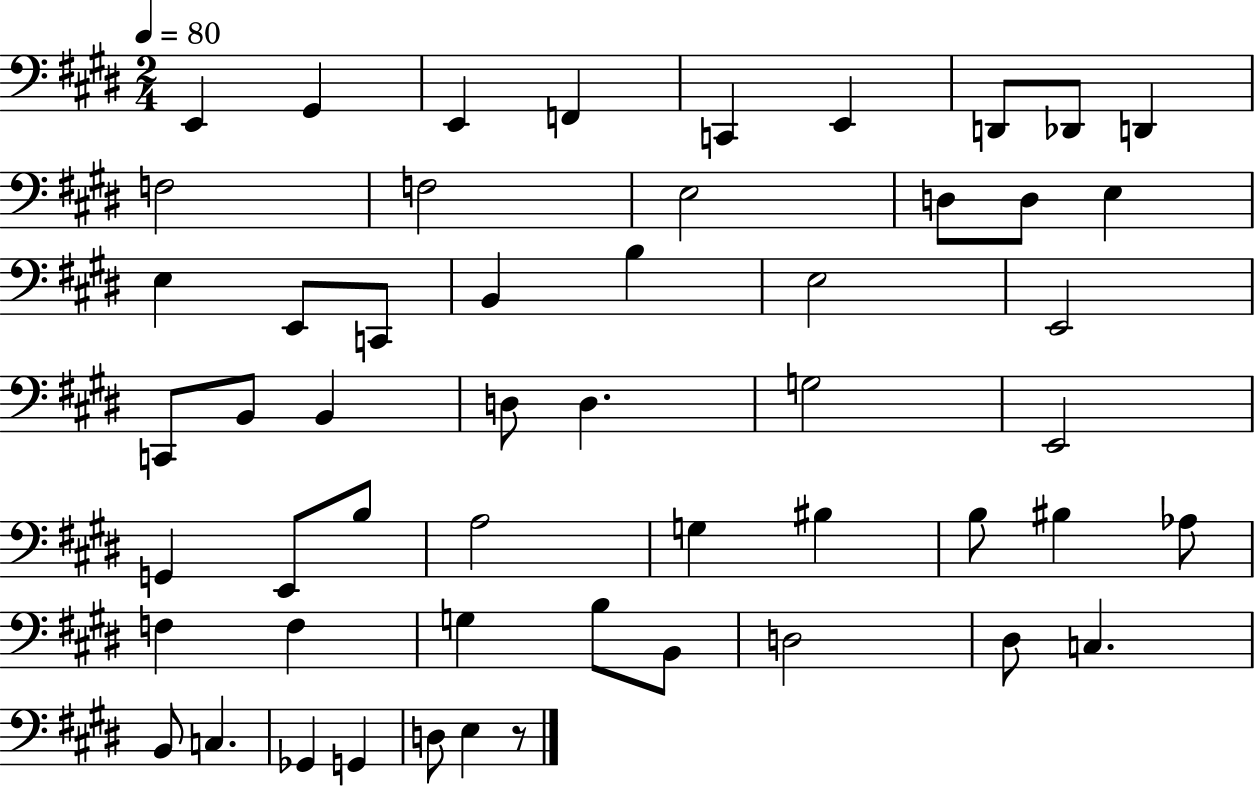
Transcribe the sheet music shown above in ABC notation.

X:1
T:
M:2/4
L:1/8
Q:1/4=80
K:E clef=bass
E,,2 G,,2 | E,,2 =F,,2 | =C,,2 E,,2 | =D,, _D,, =D,,2 |
=F,4 | =F,4 | E,4 | =D, =D, E,2 |
E,2 E,, =C,, | B,,2 B,2 | E,4 | E,,4 |
=C,, B,, B,,2 | =D, =D,3 | =G,4 | E,,4 |
=G,,2 E,, B, | A,4 | =G,2 ^B,2 | B, ^B,2 _A, |
=F,2 =F,2 | =G,2 B, B,, | =D,4 | D, =C,3 |
B,, =C,3 | _G,,2 =G,,2 | =D, E,2 z |]